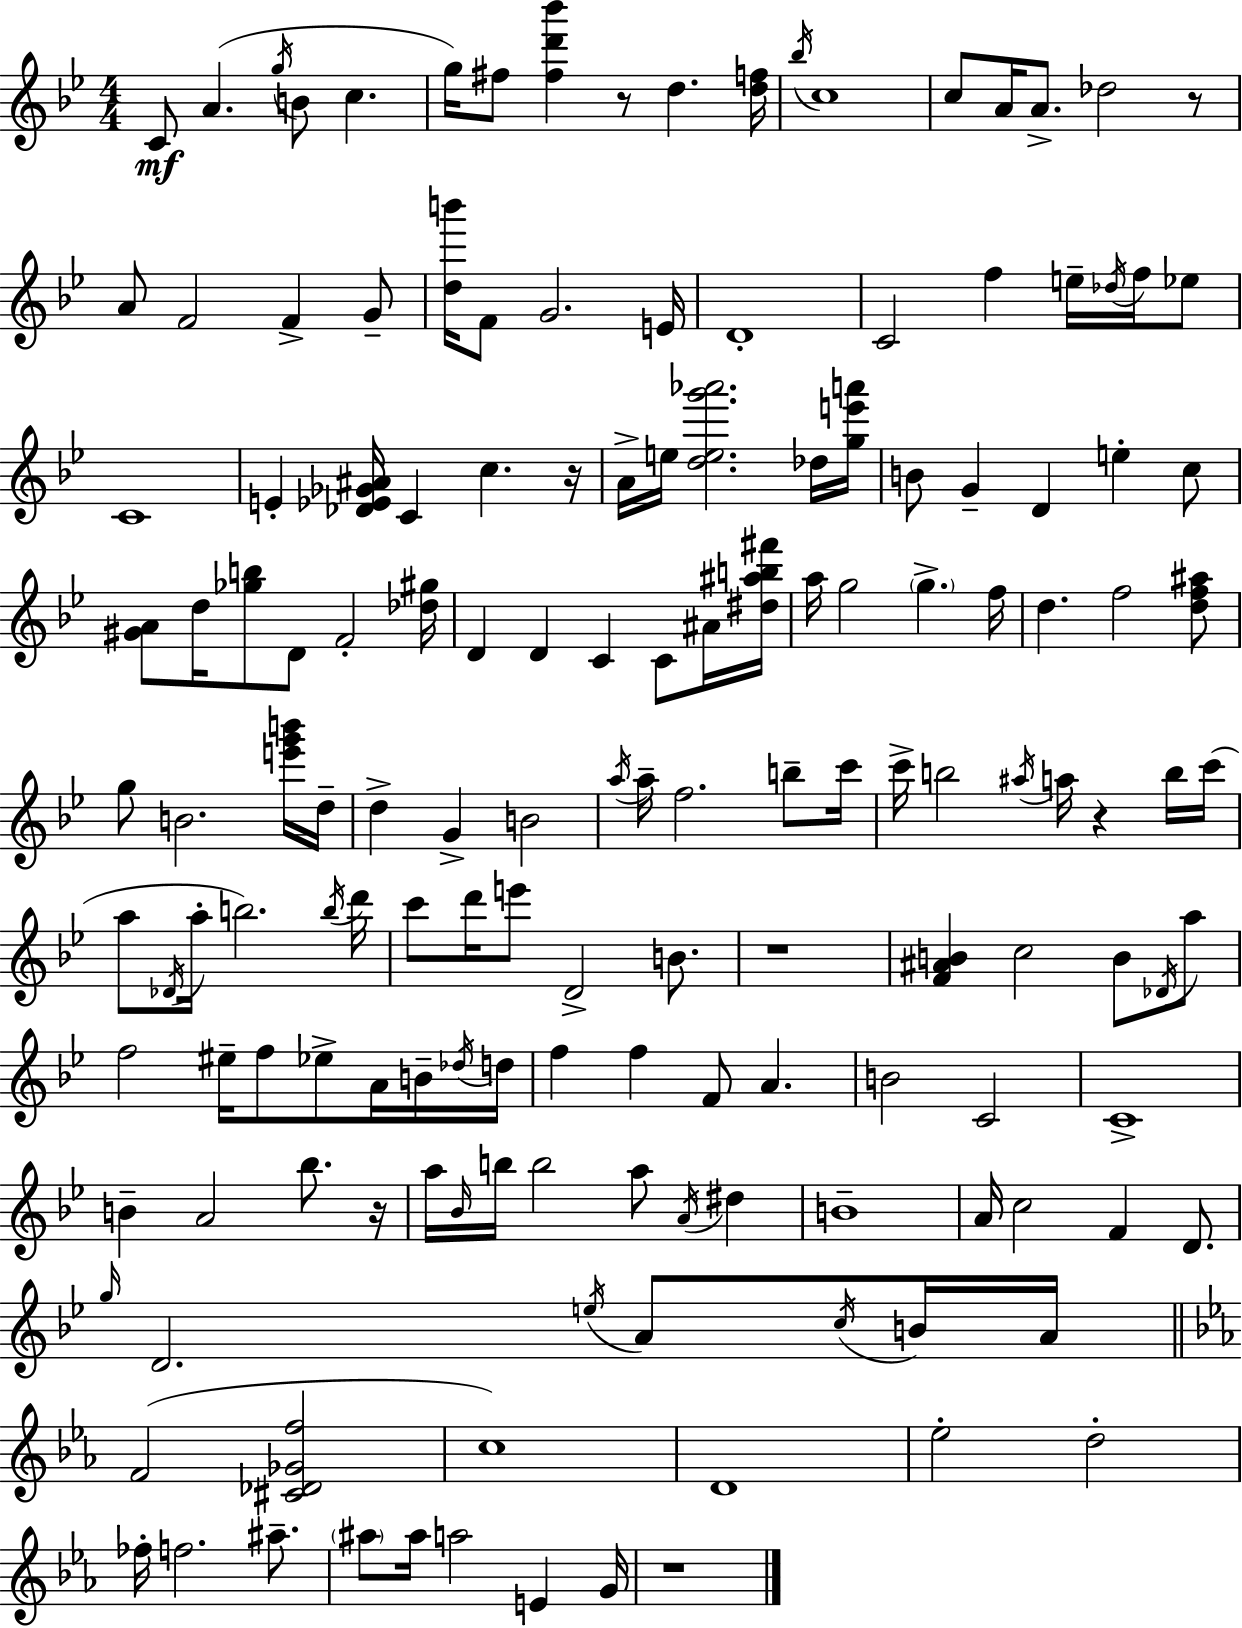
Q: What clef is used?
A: treble